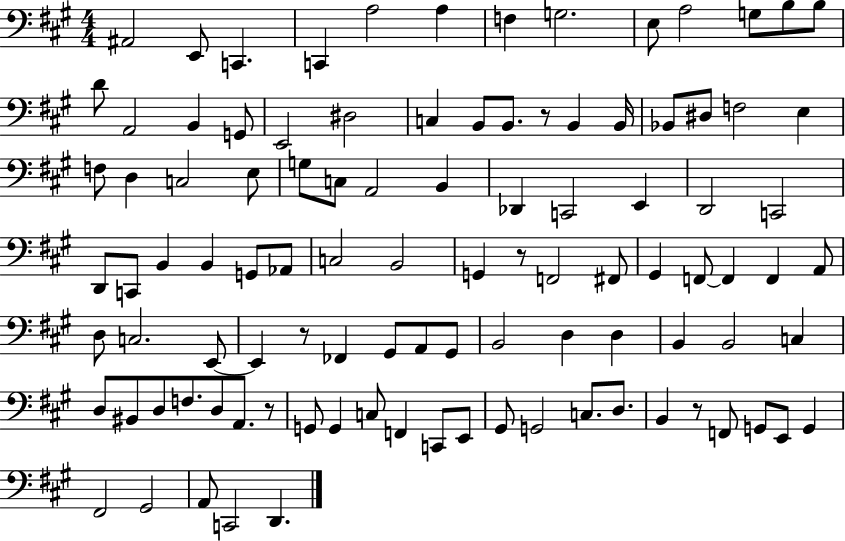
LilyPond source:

{
  \clef bass
  \numericTimeSignature
  \time 4/4
  \key a \major
  ais,2 e,8 c,4. | c,4 a2 a4 | f4 g2. | e8 a2 g8 b8 b8 | \break d'8 a,2 b,4 g,8 | e,2 dis2 | c4 b,8 b,8. r8 b,4 b,16 | bes,8 dis8 f2 e4 | \break f8 d4 c2 e8 | g8 c8 a,2 b,4 | des,4 c,2 e,4 | d,2 c,2 | \break d,8 c,8 b,4 b,4 g,8 aes,8 | c2 b,2 | g,4 r8 f,2 fis,8 | gis,4 f,8~ f,4 f,4 a,8 | \break d8 c2. e,8~ | e,4 r8 fes,4 gis,8 a,8 gis,8 | b,2 d4 d4 | b,4 b,2 c4 | \break d8 bis,8 d8 f8. d8 a,8. r8 | g,8 g,4 c8 f,4 c,8 e,8 | gis,8 g,2 c8. d8. | b,4 r8 f,8 g,8 e,8 g,4 | \break fis,2 gis,2 | a,8 c,2 d,4. | \bar "|."
}